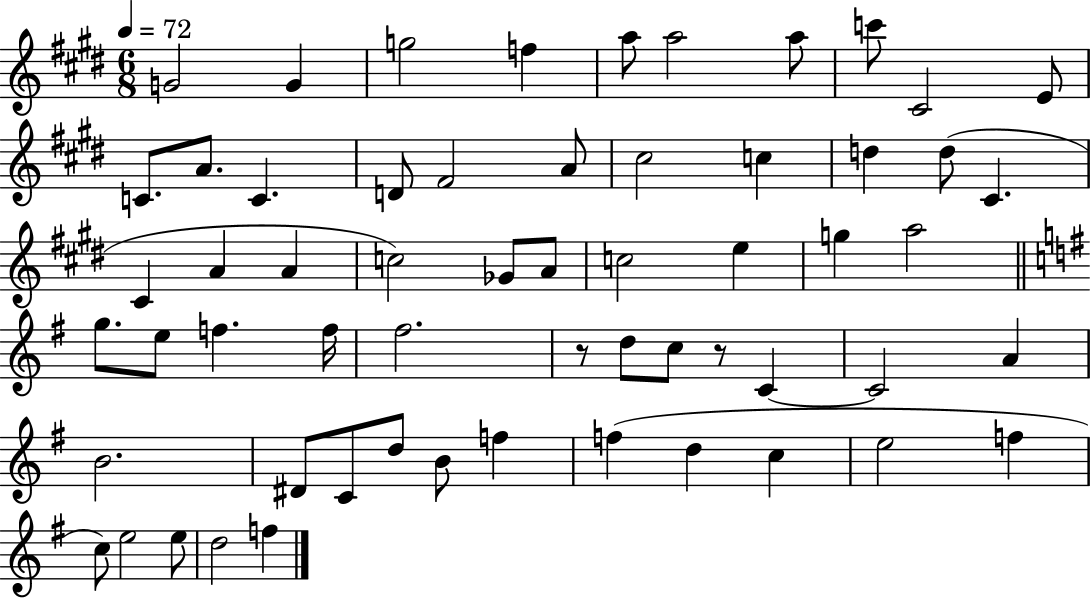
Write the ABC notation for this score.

X:1
T:
M:6/8
L:1/8
Q:1/4=72
K:E
=G4 =G2 | =g4 =f2 | a a4 a | =c' ^C4 E |
=C3/2 A3/2 =C3 | =D F4 A | c4 =c2 | =d2 (=d C3 |
C2 A2 A2 | =c4) _G A | =c4 e2 | =g2 a4 ||
K:G
g3/2 e =f3 =f/2 | f6 | z d c z C2- | C4 A2 |
B6 | ^D C =d B =f2 | (=f2 d2 c2 | e4 =f2 |
c) e4 e | d4 =f2 |]